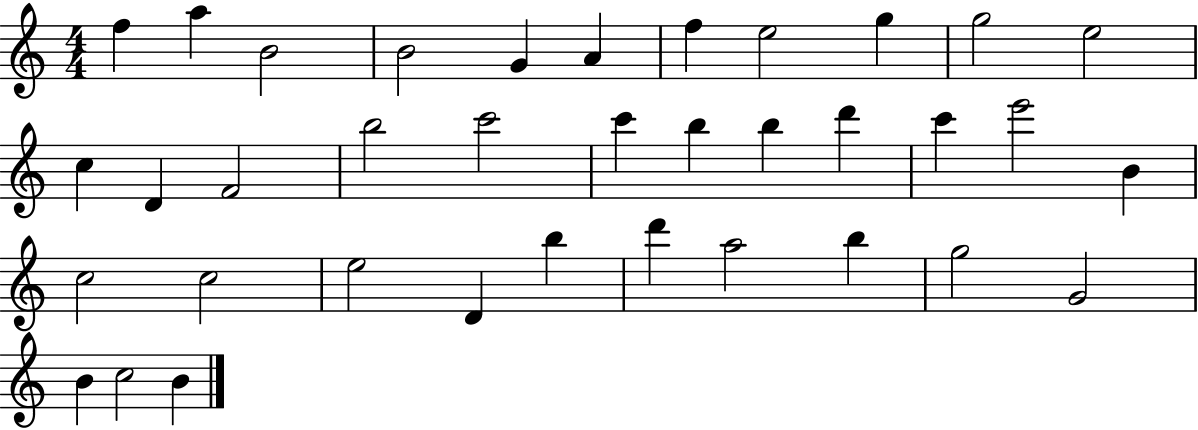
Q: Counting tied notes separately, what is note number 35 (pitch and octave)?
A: C5